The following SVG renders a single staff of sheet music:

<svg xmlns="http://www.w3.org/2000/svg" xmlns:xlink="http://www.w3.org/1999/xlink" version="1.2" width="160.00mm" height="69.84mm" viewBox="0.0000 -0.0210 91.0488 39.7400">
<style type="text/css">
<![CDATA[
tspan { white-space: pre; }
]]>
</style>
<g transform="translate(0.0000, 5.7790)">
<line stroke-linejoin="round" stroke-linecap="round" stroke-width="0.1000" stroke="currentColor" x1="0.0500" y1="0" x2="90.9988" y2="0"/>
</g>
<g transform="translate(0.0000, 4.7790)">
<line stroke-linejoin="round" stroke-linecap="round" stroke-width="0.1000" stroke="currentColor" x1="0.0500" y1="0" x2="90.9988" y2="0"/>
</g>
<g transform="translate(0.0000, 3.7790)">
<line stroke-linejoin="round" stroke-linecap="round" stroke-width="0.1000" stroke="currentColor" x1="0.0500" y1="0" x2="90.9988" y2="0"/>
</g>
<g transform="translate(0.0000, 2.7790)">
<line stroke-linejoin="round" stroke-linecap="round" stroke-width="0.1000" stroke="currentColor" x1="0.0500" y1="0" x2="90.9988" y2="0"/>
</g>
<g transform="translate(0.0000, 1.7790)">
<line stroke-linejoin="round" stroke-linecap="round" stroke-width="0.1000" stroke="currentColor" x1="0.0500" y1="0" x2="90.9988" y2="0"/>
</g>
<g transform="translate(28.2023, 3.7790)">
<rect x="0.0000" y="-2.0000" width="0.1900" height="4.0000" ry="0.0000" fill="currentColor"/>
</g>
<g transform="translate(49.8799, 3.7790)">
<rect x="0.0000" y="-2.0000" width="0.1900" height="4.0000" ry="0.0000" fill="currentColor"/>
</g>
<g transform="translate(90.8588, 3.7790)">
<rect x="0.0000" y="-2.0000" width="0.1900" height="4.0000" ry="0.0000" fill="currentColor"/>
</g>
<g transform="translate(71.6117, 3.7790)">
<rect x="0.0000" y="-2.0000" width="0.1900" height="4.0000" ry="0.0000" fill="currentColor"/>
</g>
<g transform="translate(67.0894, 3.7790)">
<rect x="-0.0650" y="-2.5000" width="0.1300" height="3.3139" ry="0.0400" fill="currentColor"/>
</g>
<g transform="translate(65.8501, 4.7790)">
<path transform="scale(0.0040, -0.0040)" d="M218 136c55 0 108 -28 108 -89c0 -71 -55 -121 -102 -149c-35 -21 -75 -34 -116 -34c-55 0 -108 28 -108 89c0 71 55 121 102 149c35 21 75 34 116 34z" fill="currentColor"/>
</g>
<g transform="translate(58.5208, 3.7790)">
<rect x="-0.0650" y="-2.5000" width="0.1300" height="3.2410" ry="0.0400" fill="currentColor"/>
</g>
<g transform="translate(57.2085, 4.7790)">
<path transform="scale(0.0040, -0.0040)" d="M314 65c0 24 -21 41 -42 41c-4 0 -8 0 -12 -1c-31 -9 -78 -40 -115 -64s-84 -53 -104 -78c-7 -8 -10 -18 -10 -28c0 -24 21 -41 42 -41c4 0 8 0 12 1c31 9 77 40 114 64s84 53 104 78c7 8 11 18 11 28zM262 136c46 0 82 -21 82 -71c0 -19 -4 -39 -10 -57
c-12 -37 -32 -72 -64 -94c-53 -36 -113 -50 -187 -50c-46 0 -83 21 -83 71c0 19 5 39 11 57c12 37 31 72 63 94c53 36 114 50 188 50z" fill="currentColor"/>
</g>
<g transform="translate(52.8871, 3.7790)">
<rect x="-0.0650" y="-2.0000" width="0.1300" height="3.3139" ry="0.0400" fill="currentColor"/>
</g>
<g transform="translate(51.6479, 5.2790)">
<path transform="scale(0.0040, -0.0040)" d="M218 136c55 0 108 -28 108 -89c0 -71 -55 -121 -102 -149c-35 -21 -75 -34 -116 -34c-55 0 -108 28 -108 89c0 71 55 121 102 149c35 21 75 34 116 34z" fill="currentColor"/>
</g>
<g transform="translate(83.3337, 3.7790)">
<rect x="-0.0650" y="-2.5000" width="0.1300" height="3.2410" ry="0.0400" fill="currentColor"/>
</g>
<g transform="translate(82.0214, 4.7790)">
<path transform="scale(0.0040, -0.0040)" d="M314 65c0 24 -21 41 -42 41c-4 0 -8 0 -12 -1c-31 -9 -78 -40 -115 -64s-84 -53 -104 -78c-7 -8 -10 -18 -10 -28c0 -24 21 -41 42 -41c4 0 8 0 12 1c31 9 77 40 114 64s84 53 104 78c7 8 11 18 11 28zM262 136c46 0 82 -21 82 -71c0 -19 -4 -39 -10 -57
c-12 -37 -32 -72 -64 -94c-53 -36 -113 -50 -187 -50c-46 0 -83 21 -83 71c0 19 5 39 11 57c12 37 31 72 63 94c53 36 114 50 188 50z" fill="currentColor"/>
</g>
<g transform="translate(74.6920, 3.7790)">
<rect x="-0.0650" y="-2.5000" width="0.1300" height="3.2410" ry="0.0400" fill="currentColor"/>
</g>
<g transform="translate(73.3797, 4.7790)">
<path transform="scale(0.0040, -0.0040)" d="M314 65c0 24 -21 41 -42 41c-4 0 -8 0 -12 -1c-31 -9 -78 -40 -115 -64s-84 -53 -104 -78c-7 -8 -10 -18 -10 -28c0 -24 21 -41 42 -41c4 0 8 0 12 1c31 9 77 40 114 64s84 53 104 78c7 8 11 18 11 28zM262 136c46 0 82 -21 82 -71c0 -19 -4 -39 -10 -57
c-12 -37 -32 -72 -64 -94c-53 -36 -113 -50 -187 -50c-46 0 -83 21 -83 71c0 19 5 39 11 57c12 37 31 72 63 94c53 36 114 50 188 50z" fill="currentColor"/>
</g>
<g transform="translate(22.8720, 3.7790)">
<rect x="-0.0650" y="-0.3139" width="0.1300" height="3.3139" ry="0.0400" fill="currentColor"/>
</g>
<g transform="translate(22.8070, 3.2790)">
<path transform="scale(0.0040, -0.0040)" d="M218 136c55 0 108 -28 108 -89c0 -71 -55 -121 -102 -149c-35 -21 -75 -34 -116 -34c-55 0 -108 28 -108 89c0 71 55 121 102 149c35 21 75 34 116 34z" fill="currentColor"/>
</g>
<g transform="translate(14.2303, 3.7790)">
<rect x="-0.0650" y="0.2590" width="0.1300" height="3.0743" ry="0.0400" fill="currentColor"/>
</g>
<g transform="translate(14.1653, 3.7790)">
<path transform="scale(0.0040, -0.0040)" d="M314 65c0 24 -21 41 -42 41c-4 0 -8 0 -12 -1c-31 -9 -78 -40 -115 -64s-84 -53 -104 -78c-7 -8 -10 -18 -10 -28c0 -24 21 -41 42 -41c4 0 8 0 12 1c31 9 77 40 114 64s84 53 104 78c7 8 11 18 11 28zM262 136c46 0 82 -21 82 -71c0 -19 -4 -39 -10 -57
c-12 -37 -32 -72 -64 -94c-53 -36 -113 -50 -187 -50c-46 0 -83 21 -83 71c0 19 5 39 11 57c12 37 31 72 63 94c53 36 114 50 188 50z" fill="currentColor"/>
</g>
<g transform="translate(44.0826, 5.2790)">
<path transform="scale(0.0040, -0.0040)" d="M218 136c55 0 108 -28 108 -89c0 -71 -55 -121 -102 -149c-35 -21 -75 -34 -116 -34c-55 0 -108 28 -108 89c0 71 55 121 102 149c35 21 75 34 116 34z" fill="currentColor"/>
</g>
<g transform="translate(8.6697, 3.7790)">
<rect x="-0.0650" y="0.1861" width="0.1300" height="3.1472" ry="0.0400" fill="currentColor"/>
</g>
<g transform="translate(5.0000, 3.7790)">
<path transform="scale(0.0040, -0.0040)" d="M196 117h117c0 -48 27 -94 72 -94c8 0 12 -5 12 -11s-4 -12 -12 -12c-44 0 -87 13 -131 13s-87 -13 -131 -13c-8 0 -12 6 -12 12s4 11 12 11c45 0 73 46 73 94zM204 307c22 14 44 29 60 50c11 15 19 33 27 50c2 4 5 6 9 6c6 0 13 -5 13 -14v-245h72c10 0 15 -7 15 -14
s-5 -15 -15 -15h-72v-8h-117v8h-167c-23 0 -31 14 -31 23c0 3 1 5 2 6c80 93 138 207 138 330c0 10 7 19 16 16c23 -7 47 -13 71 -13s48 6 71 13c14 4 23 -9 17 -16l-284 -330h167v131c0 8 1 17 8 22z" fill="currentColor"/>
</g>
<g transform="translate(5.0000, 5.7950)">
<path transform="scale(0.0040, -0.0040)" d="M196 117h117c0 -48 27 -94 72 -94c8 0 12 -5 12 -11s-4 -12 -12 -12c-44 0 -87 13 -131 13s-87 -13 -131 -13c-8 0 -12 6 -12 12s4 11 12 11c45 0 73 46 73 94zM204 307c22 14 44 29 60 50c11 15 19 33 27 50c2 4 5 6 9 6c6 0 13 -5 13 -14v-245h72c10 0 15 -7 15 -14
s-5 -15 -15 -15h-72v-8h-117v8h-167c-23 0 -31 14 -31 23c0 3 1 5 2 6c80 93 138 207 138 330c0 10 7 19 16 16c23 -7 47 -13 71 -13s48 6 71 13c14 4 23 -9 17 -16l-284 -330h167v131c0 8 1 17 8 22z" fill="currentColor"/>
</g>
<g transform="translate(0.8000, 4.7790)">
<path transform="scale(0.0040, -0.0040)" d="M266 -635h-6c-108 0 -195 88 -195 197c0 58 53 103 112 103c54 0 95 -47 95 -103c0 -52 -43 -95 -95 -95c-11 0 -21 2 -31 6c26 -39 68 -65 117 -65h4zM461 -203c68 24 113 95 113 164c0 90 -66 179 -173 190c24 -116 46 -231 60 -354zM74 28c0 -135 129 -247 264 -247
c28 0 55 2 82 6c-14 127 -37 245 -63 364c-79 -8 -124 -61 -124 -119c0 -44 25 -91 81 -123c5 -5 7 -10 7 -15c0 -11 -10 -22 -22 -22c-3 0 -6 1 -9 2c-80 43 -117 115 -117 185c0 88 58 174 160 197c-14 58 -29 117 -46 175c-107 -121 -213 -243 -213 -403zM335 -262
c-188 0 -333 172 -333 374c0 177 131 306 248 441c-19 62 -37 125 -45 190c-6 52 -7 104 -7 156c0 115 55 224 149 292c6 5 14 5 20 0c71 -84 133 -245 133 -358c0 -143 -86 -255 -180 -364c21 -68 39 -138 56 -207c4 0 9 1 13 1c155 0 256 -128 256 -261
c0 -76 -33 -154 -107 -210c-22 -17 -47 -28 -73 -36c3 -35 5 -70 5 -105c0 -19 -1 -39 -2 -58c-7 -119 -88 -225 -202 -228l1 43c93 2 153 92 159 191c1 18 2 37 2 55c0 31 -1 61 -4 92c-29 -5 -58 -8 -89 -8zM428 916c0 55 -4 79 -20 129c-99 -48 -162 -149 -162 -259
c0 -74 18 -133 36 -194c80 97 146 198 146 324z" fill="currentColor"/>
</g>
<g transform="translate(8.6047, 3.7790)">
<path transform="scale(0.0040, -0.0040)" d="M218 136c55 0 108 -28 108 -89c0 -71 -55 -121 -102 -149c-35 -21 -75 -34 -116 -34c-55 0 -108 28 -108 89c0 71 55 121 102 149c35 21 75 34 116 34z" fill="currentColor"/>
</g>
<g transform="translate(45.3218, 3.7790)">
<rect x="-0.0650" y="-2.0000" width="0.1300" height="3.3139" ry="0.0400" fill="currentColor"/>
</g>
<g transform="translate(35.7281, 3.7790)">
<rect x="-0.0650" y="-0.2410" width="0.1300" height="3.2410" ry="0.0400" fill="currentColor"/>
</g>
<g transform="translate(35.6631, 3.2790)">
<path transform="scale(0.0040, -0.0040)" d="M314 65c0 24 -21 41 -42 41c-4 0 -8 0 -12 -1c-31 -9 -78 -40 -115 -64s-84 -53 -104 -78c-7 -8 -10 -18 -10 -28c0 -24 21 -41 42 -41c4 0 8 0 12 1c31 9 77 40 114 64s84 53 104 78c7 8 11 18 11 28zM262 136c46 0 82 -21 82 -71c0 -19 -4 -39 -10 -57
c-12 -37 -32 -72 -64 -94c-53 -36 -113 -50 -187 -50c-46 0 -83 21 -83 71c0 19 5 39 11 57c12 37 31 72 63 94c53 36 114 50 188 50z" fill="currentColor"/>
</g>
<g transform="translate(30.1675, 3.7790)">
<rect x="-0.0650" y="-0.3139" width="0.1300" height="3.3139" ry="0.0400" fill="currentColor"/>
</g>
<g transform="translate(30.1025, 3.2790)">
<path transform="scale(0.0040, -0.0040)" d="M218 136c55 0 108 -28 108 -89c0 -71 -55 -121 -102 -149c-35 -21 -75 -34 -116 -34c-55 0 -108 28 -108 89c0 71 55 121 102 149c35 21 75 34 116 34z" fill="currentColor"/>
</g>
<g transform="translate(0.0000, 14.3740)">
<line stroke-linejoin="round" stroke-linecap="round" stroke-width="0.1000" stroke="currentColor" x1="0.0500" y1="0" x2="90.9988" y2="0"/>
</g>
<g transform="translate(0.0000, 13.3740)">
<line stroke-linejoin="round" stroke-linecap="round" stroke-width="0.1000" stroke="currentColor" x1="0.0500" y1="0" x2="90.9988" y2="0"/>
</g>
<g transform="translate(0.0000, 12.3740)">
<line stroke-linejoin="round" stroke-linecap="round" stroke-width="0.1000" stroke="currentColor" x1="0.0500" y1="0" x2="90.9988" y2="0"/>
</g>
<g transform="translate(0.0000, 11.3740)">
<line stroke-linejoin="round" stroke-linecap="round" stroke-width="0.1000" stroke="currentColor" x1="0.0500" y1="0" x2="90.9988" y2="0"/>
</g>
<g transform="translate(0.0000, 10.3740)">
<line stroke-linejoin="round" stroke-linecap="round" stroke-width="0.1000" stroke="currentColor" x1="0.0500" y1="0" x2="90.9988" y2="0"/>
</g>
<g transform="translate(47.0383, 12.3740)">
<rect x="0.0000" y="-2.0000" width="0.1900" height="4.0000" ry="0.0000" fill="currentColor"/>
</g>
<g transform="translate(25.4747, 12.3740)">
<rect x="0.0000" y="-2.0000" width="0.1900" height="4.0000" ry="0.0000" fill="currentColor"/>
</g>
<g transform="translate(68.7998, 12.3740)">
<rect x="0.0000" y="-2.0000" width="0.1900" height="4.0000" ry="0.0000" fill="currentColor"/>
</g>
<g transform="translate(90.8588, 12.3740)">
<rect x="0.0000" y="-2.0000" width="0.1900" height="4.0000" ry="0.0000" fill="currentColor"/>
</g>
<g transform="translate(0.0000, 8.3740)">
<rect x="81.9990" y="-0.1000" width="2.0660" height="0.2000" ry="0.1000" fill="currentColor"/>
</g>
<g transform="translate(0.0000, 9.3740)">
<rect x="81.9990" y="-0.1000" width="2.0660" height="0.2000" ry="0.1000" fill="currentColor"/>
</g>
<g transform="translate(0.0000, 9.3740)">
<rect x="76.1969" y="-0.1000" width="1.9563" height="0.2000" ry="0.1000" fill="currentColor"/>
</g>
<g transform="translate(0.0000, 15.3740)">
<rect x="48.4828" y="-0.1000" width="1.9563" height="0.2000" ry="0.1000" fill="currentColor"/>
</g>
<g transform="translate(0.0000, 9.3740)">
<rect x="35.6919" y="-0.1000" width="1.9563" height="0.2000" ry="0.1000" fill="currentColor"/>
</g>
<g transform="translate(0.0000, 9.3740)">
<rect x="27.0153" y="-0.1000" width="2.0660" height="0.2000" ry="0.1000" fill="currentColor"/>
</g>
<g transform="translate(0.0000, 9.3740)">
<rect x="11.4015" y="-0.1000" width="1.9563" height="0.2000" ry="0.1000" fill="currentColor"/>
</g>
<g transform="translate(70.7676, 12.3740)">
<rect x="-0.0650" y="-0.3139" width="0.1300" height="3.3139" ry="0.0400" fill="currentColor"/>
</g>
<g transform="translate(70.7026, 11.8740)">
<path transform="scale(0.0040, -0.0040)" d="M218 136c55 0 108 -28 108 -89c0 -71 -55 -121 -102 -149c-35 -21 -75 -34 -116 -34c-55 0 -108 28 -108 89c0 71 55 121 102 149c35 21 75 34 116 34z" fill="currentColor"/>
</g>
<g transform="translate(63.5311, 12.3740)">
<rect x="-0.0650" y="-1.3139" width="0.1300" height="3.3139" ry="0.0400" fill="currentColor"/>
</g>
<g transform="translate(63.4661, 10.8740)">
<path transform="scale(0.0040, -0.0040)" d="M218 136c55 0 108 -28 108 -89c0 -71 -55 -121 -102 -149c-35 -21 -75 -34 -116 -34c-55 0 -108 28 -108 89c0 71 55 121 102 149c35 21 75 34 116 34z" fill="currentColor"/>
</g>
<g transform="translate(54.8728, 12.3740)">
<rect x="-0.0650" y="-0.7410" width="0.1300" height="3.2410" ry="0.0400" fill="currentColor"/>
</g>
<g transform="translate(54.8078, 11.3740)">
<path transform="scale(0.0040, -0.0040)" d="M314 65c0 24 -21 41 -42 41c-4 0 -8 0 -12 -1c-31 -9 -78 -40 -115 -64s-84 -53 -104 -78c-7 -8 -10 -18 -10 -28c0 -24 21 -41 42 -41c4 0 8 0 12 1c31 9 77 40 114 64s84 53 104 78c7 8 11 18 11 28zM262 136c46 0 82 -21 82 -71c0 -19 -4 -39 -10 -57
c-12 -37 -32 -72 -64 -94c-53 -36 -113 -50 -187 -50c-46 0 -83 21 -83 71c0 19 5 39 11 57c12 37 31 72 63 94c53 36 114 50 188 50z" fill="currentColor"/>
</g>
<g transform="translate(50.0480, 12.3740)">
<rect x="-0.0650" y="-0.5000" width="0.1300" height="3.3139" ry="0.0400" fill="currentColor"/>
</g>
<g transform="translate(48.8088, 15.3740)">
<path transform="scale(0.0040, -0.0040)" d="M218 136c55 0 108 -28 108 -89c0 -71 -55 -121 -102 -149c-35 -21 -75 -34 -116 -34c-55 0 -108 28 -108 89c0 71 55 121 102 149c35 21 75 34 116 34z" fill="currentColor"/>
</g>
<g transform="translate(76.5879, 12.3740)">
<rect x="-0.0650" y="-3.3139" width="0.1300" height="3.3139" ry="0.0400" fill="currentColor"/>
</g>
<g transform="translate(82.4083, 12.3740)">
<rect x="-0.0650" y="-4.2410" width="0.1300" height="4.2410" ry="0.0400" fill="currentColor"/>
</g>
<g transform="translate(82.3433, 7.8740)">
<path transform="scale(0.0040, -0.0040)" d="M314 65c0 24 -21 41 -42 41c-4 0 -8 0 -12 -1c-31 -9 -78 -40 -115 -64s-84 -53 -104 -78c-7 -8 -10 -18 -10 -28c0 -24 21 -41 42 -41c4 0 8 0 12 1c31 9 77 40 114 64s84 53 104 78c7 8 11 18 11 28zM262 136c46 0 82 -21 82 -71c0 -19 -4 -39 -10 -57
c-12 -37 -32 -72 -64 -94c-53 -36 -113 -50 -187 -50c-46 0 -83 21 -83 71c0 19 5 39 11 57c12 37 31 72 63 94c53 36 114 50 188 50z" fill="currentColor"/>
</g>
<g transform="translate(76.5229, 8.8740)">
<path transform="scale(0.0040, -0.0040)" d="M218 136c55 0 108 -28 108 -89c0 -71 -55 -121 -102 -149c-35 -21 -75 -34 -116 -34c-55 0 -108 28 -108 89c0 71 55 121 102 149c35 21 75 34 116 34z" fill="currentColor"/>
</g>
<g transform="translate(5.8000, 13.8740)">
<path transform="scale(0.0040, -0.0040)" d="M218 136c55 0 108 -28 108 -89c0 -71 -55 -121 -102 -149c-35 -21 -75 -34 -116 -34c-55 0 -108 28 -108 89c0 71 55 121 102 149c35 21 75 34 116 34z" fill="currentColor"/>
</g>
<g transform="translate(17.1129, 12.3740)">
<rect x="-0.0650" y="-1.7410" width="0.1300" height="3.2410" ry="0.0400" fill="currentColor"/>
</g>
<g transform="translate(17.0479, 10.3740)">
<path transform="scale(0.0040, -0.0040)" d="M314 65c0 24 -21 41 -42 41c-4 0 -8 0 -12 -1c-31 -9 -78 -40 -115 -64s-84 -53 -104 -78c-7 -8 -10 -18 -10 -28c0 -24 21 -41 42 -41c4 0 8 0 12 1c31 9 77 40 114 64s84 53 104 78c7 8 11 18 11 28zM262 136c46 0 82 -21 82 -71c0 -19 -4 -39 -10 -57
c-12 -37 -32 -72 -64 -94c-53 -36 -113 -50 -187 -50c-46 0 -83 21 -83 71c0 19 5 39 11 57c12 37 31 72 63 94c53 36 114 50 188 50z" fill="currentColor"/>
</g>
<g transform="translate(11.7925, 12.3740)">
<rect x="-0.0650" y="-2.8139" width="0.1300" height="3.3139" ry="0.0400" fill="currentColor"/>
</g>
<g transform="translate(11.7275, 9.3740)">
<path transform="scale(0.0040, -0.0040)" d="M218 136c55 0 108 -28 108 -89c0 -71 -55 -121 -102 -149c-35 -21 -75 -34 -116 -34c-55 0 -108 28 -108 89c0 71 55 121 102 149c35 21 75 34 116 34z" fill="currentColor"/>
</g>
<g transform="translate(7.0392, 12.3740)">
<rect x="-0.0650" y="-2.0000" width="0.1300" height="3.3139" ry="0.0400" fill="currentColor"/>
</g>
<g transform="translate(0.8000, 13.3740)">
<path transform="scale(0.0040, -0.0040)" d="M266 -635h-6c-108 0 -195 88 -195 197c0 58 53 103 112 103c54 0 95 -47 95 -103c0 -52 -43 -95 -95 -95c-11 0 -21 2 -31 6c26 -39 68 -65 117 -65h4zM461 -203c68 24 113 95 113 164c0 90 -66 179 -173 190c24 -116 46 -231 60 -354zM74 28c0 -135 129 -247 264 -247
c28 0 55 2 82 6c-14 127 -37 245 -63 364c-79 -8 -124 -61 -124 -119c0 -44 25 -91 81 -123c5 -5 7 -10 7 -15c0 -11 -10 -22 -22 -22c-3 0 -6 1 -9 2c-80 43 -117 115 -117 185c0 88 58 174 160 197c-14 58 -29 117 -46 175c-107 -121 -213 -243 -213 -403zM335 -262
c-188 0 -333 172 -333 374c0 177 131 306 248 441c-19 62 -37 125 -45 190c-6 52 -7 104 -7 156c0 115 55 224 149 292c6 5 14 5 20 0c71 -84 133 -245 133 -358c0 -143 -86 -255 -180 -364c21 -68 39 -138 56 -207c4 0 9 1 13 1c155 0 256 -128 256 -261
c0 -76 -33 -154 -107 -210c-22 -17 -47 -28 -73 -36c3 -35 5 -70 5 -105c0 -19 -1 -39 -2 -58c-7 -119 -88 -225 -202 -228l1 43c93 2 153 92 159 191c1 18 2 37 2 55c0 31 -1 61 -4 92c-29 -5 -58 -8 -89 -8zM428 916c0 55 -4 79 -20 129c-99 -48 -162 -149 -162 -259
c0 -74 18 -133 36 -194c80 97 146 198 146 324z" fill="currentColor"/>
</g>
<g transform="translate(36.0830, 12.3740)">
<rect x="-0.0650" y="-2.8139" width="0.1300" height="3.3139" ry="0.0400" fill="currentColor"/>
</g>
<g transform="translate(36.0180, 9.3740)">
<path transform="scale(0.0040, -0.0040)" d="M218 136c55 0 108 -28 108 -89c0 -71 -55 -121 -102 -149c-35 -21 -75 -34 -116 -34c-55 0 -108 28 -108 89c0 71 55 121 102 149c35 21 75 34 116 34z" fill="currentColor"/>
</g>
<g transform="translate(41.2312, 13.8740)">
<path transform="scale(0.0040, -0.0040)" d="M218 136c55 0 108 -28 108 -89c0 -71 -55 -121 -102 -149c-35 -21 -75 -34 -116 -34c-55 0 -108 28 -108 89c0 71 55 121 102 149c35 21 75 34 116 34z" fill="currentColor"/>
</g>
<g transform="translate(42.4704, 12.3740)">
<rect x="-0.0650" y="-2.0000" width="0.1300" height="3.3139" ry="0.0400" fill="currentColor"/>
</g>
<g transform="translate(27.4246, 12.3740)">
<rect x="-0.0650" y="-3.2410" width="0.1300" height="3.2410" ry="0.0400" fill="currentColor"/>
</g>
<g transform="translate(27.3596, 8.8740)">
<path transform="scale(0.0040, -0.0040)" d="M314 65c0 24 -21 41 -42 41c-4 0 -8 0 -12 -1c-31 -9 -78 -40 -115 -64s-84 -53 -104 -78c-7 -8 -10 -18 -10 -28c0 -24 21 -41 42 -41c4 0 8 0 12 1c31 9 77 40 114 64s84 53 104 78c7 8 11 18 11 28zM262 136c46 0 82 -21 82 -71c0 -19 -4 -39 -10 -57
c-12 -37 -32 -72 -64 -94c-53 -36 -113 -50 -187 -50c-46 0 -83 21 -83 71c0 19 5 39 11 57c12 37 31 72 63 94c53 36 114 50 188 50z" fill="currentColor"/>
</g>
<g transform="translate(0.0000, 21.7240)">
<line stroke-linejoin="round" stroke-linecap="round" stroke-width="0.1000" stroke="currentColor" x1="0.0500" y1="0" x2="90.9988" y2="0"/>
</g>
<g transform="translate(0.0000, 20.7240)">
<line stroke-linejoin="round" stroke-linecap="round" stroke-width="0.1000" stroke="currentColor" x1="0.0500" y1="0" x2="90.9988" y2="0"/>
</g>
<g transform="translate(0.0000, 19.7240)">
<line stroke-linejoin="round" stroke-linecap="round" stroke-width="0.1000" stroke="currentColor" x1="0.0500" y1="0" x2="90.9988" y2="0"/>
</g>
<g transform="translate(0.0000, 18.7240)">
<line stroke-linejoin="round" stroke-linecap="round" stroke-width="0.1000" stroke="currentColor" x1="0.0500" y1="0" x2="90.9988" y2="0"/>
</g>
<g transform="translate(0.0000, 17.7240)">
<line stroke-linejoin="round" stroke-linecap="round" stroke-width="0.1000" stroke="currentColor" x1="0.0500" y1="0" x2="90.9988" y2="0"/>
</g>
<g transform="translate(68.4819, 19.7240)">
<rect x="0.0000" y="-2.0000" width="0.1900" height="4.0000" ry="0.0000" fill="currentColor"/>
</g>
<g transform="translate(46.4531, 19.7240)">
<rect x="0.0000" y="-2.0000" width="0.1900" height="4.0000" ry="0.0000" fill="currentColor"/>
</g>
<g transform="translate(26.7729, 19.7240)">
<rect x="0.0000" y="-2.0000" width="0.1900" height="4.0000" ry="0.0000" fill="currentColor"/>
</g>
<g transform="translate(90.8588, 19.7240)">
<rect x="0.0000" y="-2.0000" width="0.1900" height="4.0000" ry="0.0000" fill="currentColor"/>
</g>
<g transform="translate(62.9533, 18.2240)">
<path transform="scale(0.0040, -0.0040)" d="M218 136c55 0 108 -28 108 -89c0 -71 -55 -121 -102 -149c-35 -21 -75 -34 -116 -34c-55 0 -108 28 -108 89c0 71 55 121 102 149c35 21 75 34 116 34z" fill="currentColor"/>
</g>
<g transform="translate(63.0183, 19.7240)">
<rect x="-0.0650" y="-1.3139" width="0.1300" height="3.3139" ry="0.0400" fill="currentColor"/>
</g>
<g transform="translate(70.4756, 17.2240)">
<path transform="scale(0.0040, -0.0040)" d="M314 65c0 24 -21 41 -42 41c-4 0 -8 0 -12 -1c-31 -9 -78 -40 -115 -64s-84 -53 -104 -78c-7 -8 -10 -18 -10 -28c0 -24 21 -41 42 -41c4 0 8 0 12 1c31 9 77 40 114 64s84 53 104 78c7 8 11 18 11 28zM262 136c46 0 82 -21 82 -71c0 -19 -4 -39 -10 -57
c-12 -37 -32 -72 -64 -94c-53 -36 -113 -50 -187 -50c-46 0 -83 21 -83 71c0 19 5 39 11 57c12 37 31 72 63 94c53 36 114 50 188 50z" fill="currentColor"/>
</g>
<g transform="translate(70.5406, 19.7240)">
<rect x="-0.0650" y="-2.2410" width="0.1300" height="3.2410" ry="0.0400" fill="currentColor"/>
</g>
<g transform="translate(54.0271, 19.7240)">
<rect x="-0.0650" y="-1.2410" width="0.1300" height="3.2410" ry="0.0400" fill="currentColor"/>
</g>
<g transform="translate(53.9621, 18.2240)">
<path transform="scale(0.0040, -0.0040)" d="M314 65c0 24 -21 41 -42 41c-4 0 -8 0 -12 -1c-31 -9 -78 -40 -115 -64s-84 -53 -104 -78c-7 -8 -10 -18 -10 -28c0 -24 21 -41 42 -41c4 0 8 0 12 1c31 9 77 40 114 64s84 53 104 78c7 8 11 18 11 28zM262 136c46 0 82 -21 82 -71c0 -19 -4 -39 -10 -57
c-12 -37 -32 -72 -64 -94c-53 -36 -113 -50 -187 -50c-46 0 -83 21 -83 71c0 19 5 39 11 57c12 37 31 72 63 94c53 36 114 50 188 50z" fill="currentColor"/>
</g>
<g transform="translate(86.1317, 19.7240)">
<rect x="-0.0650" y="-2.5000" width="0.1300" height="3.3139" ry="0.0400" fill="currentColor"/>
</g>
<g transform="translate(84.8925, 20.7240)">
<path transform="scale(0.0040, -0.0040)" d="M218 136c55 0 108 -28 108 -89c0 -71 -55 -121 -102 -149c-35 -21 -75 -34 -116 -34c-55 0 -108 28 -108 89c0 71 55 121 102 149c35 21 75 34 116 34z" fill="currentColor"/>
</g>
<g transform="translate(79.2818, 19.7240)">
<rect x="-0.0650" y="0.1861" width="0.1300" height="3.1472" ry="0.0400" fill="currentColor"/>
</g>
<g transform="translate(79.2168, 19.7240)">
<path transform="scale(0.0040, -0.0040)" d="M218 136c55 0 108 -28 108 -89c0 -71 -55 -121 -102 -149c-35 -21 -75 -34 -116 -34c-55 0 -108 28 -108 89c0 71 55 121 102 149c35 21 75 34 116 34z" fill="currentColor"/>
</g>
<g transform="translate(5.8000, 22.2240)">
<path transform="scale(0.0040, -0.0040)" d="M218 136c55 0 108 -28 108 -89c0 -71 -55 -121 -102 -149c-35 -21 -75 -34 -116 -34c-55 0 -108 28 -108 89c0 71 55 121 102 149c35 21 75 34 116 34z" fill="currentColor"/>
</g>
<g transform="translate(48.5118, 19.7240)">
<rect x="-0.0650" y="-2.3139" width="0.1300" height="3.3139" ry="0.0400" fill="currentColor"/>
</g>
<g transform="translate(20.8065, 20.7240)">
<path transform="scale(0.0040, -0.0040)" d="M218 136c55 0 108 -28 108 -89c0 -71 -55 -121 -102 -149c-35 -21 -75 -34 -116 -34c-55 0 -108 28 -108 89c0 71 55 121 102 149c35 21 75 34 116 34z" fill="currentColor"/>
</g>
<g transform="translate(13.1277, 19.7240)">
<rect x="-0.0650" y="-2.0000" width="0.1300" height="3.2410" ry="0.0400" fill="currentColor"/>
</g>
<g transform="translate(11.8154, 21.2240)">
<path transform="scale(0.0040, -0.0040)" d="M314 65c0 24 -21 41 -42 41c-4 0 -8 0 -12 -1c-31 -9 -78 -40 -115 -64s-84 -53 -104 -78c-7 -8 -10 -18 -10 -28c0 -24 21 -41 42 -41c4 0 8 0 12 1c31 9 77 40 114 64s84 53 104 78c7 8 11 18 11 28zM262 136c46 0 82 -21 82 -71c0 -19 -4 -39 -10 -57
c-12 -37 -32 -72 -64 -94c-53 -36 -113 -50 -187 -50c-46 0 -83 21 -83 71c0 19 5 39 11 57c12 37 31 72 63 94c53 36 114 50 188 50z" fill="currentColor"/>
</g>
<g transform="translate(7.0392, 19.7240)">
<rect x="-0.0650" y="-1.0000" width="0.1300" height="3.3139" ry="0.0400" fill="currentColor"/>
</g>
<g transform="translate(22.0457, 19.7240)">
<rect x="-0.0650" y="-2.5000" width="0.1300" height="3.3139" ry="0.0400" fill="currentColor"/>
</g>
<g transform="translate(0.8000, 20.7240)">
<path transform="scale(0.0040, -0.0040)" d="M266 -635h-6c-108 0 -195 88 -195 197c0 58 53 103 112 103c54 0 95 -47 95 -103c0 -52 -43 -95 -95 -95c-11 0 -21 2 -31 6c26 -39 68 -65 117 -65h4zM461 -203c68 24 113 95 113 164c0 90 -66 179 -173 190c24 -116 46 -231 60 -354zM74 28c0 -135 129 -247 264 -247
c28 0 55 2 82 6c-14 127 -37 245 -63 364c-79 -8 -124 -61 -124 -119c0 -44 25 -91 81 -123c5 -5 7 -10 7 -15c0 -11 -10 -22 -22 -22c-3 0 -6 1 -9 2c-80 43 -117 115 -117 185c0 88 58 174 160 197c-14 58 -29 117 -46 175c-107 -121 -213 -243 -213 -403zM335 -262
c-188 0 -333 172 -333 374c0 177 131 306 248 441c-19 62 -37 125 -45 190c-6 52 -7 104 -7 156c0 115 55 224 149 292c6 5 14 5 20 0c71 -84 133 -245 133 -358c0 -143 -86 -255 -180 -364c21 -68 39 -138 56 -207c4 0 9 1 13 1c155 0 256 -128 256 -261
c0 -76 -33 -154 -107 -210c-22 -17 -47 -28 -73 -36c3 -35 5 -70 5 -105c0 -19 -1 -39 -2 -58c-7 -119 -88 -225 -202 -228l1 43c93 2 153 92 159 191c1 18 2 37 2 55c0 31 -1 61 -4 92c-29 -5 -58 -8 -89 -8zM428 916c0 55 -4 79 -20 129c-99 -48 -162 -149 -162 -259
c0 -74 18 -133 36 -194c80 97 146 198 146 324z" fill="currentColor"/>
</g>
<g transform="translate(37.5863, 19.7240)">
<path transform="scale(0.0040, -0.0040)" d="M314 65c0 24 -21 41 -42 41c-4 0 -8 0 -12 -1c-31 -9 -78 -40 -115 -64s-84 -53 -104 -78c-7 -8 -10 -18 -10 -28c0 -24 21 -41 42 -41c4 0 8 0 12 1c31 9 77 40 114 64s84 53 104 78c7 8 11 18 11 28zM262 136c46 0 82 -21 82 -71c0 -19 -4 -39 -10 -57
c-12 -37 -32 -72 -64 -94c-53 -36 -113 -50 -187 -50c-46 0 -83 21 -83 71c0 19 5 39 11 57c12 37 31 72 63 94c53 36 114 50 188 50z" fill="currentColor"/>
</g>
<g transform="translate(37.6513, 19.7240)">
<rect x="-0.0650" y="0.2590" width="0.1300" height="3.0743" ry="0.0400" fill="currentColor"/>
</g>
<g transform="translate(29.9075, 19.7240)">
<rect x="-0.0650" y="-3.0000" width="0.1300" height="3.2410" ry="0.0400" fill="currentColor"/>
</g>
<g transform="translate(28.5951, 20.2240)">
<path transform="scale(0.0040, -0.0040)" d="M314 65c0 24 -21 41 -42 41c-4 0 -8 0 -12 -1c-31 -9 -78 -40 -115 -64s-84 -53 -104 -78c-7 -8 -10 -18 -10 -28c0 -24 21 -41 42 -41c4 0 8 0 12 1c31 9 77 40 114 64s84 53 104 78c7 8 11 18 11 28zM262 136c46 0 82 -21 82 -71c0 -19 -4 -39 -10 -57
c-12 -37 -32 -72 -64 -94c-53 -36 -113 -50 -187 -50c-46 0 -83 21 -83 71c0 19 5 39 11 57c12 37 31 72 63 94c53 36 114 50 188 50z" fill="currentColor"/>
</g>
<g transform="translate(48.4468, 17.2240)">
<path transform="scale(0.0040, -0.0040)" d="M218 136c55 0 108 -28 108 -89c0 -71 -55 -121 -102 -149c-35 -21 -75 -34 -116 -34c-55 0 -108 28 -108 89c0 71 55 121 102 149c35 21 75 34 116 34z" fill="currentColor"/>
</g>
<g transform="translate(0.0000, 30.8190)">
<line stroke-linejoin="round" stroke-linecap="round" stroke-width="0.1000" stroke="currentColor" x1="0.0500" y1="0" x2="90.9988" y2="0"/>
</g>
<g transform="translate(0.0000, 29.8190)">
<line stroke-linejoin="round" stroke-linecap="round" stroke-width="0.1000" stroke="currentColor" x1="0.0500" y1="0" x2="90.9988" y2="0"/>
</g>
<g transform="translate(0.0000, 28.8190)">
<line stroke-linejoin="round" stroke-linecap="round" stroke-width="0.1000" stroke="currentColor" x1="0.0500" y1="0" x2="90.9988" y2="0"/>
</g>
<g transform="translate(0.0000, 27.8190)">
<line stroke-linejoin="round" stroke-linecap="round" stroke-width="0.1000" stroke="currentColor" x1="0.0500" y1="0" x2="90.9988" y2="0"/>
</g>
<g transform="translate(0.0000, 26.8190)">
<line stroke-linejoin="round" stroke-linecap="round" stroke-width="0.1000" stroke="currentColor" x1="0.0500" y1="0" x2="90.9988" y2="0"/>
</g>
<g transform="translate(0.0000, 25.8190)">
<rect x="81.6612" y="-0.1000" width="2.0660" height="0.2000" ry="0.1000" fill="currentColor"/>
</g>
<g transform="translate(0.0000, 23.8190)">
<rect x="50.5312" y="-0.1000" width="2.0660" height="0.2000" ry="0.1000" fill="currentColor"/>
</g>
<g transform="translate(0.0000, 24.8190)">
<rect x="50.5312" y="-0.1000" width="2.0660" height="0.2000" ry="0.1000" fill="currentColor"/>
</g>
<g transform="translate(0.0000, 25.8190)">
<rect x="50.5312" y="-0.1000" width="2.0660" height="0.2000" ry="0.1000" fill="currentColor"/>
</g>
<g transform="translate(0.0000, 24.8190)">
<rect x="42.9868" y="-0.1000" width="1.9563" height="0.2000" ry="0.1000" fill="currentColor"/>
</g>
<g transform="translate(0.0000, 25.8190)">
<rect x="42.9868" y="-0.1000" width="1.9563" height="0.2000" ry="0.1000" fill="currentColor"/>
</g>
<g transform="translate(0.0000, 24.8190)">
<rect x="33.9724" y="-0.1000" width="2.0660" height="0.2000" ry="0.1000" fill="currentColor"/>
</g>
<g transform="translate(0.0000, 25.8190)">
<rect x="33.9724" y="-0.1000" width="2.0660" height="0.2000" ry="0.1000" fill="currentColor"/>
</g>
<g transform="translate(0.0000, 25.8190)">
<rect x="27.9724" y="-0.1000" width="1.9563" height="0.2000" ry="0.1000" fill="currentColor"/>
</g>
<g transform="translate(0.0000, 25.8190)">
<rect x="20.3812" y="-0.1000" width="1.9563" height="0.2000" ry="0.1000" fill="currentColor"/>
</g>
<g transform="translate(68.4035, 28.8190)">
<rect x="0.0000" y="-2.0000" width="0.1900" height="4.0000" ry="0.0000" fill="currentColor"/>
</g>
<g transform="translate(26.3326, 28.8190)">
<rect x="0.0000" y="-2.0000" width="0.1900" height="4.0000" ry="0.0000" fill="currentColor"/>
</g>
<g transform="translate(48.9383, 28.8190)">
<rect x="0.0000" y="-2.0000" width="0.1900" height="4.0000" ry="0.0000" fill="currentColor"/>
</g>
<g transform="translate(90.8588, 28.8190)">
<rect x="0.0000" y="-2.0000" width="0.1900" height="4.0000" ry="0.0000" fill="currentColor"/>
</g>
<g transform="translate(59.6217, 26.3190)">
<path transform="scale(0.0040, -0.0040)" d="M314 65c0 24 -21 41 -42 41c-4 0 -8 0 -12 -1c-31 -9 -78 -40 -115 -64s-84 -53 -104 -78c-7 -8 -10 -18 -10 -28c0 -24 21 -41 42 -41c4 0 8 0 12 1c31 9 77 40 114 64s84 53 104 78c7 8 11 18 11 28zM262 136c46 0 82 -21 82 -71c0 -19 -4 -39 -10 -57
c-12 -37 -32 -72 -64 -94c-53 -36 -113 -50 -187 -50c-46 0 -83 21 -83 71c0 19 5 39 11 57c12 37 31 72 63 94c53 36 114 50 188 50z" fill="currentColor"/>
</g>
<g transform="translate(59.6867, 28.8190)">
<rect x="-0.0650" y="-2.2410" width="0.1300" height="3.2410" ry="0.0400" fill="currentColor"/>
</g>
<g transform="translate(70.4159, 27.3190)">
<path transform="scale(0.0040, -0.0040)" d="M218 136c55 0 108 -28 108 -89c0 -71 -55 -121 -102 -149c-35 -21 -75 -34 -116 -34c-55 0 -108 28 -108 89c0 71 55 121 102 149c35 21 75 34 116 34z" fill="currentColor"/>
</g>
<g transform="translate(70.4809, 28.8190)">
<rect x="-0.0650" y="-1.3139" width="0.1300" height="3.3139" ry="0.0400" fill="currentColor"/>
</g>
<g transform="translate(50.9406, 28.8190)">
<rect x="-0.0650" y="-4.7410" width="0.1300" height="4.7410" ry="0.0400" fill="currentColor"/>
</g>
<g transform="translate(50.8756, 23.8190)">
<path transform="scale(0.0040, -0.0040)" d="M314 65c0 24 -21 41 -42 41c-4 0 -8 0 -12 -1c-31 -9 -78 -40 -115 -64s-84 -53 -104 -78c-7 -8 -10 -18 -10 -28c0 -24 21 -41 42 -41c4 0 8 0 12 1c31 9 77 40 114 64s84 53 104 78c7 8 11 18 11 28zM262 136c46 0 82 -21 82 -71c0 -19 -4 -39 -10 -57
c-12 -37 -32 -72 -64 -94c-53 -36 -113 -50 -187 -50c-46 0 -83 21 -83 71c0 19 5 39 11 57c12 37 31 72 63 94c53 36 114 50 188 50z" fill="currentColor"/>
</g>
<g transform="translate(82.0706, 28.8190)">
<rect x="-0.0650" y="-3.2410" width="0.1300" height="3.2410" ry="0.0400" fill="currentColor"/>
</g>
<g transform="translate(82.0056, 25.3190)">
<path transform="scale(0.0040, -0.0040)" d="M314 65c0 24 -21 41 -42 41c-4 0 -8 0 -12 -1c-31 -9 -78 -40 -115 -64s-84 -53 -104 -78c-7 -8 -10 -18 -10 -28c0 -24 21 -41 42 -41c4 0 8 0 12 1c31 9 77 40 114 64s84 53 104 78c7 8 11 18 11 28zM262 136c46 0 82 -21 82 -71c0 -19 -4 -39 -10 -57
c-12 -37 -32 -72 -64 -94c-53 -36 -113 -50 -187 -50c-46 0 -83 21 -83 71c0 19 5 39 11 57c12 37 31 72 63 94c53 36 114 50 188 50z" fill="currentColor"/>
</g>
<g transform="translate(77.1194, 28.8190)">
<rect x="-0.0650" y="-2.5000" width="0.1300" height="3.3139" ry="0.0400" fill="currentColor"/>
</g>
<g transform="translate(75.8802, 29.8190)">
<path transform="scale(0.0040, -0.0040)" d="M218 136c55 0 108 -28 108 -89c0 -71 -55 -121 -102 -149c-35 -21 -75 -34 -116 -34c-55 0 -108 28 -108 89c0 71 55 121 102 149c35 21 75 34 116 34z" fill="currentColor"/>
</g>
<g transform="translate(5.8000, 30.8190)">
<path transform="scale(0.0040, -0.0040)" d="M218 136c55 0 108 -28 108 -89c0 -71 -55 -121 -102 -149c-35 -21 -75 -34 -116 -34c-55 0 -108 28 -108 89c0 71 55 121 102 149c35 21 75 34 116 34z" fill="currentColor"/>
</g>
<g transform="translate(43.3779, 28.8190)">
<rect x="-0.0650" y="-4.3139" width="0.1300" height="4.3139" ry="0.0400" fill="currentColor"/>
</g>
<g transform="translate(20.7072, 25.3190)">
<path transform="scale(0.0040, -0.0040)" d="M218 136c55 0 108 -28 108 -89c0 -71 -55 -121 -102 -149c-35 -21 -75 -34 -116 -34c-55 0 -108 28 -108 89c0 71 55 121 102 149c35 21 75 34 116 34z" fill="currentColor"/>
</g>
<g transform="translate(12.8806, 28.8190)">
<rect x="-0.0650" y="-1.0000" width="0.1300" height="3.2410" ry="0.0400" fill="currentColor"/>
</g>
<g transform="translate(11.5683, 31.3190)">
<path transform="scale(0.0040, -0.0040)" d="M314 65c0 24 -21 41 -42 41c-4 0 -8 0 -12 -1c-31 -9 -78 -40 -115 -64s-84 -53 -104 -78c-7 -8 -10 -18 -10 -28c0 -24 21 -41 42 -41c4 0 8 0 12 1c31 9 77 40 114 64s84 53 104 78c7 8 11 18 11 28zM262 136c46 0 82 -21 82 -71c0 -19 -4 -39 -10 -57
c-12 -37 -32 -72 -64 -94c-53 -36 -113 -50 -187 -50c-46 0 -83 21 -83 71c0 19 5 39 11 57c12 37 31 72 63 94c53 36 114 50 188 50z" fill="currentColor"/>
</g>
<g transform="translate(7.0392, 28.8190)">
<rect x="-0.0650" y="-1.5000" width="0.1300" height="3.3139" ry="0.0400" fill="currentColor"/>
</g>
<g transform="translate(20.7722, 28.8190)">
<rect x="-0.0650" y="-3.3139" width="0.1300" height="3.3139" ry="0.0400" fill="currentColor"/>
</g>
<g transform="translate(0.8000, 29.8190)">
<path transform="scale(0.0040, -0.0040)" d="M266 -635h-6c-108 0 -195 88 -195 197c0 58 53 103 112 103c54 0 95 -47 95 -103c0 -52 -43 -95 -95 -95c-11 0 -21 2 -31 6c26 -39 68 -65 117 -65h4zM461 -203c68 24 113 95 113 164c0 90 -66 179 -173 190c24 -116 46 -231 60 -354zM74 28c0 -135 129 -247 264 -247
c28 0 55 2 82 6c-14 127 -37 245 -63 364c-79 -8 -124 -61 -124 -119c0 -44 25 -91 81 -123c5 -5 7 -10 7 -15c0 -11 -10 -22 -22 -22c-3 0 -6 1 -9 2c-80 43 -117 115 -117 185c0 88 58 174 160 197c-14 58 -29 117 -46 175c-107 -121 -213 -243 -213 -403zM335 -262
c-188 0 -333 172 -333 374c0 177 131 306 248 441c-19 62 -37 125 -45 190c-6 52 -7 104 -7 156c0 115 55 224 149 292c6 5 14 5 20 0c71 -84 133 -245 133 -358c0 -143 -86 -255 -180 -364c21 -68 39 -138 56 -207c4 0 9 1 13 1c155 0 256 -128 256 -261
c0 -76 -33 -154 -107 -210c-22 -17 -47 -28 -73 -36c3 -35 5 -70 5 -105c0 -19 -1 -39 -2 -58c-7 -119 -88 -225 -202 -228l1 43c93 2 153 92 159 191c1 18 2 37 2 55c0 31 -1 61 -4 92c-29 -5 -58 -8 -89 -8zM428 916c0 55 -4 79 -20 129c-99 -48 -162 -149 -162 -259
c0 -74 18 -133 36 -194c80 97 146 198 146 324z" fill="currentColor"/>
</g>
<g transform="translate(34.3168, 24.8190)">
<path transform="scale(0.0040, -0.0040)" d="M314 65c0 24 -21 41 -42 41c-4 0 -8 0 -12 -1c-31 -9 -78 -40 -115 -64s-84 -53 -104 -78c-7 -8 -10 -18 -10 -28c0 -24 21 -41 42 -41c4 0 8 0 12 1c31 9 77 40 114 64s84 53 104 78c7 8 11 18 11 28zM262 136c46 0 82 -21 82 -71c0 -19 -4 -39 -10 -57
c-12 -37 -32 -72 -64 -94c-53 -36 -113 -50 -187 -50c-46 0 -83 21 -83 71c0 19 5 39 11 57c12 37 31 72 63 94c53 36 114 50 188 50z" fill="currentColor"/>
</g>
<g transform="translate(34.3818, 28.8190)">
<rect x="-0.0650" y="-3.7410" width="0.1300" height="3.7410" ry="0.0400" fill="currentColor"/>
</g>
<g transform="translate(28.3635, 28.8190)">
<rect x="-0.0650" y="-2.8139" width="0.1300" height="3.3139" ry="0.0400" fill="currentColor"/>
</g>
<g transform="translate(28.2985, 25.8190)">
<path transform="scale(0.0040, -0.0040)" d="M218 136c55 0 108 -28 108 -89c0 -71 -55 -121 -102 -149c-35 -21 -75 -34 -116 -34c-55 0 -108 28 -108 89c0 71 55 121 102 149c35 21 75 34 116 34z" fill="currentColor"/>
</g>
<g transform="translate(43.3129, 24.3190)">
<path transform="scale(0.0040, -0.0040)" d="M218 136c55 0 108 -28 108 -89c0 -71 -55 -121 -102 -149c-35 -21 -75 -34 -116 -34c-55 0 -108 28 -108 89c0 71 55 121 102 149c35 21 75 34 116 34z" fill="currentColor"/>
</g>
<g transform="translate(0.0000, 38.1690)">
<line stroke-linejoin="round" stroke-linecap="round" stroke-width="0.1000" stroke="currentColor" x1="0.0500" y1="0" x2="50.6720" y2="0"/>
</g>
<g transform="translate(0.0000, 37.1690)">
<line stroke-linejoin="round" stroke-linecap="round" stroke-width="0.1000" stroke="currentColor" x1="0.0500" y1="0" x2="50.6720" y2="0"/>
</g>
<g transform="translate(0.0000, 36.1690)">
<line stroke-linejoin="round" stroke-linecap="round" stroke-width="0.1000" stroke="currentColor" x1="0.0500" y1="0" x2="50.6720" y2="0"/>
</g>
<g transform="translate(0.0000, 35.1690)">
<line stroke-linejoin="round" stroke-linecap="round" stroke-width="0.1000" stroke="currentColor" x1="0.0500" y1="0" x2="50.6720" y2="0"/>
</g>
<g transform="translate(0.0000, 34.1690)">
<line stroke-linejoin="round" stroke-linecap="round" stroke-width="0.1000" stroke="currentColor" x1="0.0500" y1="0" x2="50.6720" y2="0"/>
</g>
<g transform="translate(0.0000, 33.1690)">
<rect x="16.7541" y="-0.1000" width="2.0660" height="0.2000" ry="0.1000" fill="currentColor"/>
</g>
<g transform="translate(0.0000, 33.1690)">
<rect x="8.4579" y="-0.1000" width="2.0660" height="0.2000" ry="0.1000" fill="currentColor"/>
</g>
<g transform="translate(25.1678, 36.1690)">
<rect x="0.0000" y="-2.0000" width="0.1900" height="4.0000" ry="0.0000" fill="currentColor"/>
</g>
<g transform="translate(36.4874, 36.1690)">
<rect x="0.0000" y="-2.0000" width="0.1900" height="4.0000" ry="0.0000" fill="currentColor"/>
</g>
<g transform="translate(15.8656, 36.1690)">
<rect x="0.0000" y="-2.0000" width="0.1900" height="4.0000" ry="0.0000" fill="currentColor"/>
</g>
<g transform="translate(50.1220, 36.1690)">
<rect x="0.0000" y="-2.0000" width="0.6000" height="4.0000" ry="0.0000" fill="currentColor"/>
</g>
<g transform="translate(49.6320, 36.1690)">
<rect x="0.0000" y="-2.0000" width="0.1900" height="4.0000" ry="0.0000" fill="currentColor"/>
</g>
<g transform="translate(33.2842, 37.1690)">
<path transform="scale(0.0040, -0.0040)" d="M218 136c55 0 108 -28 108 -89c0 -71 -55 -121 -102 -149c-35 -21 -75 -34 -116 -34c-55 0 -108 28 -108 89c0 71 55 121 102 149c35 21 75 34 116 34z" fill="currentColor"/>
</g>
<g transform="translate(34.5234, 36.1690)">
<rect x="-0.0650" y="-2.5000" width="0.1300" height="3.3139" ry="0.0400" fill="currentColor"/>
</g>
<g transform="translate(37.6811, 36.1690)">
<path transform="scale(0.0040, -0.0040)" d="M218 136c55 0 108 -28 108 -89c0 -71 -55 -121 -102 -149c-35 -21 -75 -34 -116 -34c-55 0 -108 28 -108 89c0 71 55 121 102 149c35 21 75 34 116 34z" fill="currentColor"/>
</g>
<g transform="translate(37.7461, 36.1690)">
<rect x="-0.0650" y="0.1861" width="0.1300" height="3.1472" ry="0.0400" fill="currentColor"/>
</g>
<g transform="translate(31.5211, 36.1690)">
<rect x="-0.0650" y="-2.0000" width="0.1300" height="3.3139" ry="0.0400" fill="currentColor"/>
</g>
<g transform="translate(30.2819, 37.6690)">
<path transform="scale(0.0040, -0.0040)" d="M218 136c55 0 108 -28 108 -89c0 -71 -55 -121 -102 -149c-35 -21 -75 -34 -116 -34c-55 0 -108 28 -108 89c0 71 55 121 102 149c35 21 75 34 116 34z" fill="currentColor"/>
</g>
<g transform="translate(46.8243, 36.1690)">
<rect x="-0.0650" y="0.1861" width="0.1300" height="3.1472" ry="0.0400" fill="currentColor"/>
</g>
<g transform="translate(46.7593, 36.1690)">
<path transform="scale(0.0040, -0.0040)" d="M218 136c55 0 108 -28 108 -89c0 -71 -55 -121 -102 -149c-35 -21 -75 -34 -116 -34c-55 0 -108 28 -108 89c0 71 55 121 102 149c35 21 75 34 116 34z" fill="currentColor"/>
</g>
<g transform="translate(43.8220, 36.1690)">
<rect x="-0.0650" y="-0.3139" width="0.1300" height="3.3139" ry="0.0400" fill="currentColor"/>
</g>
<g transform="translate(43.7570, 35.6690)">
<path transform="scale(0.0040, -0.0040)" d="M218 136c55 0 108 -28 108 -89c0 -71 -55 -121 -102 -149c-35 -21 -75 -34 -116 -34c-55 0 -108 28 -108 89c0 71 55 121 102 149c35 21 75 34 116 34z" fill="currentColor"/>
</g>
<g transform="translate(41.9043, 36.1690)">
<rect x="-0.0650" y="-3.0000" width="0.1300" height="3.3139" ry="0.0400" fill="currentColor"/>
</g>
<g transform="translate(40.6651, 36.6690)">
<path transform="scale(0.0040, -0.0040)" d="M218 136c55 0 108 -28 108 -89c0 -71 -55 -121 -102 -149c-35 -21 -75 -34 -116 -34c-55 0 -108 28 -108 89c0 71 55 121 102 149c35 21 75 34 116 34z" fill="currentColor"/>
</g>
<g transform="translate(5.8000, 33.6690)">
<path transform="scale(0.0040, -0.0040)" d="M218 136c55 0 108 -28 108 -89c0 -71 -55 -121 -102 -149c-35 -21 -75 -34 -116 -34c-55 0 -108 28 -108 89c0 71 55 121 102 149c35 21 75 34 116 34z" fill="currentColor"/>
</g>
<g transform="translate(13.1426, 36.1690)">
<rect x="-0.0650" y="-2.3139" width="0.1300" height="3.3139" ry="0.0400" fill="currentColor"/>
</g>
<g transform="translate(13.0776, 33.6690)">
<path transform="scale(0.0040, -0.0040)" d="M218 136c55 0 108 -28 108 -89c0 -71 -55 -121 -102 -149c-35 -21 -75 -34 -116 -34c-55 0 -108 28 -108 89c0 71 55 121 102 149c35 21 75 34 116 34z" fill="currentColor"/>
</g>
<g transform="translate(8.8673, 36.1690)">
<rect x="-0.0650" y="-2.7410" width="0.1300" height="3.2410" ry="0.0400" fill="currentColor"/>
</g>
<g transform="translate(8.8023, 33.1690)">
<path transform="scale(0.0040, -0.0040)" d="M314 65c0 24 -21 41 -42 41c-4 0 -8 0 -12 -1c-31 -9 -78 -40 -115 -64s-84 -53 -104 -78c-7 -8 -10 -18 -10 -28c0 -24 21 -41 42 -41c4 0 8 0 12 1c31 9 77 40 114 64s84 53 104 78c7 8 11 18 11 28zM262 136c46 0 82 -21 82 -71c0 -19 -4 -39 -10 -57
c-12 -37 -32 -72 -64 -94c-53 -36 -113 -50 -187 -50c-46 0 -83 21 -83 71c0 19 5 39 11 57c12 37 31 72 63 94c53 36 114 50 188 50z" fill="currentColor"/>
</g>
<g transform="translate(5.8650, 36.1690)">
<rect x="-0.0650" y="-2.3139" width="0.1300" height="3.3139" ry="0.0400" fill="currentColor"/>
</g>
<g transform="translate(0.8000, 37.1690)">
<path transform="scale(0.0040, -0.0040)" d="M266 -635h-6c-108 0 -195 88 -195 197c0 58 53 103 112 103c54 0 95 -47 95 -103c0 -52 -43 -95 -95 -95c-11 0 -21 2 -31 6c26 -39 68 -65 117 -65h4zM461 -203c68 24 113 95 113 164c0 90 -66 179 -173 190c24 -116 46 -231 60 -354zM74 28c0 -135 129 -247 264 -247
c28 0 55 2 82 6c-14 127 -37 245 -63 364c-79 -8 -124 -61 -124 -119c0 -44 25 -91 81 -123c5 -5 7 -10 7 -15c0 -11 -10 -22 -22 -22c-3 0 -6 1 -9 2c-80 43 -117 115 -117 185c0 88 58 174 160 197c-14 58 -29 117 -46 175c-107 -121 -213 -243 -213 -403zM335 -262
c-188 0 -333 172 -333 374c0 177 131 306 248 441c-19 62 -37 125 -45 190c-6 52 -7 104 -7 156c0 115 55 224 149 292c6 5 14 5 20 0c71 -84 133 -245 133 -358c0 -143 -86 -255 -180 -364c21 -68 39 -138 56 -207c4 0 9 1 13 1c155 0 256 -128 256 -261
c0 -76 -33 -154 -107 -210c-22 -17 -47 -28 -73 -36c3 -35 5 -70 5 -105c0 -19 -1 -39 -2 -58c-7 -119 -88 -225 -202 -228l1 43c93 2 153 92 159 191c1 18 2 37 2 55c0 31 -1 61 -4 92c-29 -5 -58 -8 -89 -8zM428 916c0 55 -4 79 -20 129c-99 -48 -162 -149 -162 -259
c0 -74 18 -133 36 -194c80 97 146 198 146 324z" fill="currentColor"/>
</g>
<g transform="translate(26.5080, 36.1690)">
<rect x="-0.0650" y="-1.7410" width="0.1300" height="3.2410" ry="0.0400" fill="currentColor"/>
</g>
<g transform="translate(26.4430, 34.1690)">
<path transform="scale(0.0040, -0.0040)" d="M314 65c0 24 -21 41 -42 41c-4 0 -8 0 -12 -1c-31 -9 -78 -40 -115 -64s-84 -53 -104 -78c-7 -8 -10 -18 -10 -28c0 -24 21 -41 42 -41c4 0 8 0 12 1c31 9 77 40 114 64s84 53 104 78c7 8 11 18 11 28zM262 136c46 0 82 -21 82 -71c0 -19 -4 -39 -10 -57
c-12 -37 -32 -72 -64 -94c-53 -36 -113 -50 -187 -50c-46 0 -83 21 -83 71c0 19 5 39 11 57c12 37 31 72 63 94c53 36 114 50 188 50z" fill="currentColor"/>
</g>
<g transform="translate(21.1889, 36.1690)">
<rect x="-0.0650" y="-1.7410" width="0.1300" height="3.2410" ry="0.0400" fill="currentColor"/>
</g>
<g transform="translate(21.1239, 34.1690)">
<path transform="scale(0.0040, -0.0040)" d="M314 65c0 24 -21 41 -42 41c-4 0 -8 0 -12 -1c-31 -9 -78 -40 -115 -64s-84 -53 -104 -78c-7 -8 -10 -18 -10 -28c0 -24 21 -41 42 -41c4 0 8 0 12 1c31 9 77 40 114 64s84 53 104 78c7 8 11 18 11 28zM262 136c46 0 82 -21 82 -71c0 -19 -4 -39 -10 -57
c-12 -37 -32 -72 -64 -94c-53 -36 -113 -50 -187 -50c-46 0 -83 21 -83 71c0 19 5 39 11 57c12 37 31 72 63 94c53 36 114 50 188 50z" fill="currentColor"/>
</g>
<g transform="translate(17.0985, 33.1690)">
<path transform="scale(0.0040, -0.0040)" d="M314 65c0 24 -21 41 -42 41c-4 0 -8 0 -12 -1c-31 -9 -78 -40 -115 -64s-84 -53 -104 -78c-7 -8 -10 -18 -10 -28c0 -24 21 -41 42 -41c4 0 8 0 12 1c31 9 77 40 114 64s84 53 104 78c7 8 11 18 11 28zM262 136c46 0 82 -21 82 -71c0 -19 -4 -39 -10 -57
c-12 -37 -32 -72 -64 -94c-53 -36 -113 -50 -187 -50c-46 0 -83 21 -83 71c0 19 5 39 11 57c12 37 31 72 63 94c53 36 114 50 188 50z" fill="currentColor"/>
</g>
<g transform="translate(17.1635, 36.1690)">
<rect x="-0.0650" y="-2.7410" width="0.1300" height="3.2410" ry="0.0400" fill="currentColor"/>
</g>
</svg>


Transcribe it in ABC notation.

X:1
T:
M:4/4
L:1/8
K:C
B2 B4 c2 | c2 c4 F2 | F2 G4 G2 | G4 G4 |
F2 a2 f4 | b4 a2 F2 | C2 d4 e2 | c2 b2 d'4 |
D2 F4 G2 | A4 B4 | g2 e4 e2 | g4 B2 G2 |
E2 D4 b2 | a2 c'4 d'2 | e'4 g4 | e2 G2 b4 |
g2 a4 g2 | a4 f4 | f4 F2 G2 | B2 A2 c2 B2 |]